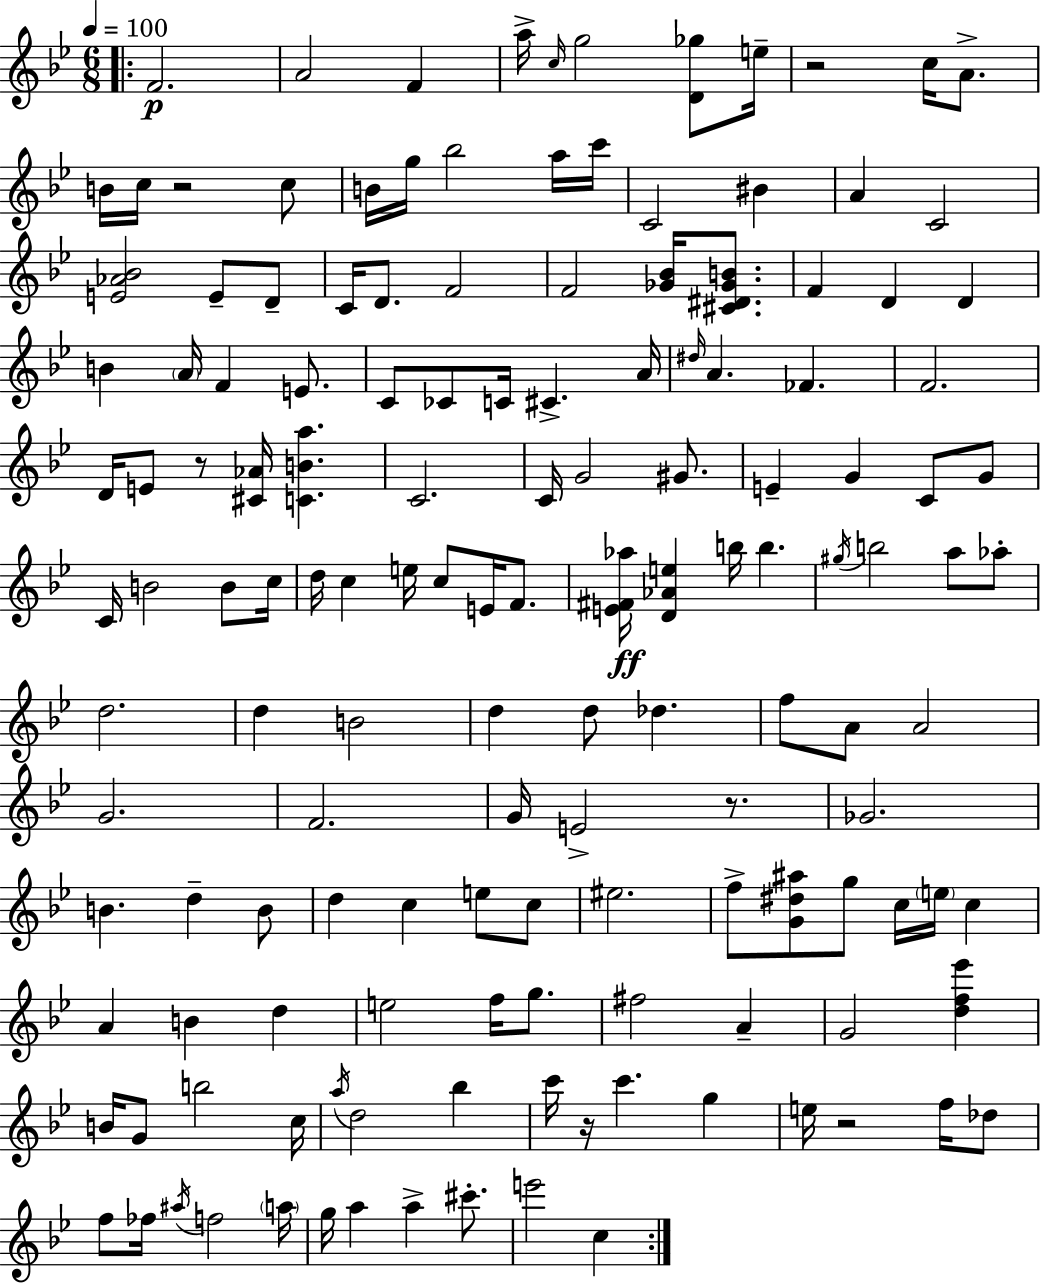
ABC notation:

X:1
T:
M:6/8
L:1/8
Q:1/4=100
K:Gm
|: !p!F6 | A4 F2 | !accent!a/2 {c/2} g4 [D_g] !tenuto!=e/2 | z4 c/2 !accent!A3/2 |
=B/2 c/2 z4 c | =B/2 g/2 _b4 a/2 c'/2 | C4 ^B2 | A2 C4 |
[=E_AB]4 !tenuto!=E !tenuto!D | C/2 D3/2 F4 | F4 [_GB]/2 [^C^D_G=B]3/2 | F2 D2 D2 |
=B2 A/2 F2 =E3/2 | C _C =C/2 !accent!^C3 A/2 | {^d/2} A3 _F3 | F6 |
D/2 =E z [^C_A]/2 [=C=B=a]3 | C6 | C/2 G4 ^G3/2 | !tenuto!=E2 G2 C G |
C/2 =B4 =B c/2 | d/2 c2 =e/2 c =E/2 F3/2 | !ff![=E^F_a]/2 [D_A=e]2 =b/2 =b3 | {/^g/2} =b4 a ._a |
d6 | d2 =B4 | d2 d _d3 | f A A4 |
G6 | F6 | G/2 !accent!=E4 z3/2 | _G6 |
=B3 !tenuto!d2 =B | d2 c2 =e c | ^e6 | !accent!f [G^d^a] g c/2 =e/2 c2 |
A2 =B2 d2 | =e4 f/2 g3/2 | ^f4 !tenuto!A2 | G4 [dfe']2 |
=B/2 G =b4 c/2 | {/a/2} d4 b2 | c'/2 z/2 c'3 g2 | =e/2 z4 f/2 _d |
f _f/2 {/^a/2} =f4 =a/2 | g/2 a2 !accent!a2 .^c'3/2 | =e'4 c2 :|